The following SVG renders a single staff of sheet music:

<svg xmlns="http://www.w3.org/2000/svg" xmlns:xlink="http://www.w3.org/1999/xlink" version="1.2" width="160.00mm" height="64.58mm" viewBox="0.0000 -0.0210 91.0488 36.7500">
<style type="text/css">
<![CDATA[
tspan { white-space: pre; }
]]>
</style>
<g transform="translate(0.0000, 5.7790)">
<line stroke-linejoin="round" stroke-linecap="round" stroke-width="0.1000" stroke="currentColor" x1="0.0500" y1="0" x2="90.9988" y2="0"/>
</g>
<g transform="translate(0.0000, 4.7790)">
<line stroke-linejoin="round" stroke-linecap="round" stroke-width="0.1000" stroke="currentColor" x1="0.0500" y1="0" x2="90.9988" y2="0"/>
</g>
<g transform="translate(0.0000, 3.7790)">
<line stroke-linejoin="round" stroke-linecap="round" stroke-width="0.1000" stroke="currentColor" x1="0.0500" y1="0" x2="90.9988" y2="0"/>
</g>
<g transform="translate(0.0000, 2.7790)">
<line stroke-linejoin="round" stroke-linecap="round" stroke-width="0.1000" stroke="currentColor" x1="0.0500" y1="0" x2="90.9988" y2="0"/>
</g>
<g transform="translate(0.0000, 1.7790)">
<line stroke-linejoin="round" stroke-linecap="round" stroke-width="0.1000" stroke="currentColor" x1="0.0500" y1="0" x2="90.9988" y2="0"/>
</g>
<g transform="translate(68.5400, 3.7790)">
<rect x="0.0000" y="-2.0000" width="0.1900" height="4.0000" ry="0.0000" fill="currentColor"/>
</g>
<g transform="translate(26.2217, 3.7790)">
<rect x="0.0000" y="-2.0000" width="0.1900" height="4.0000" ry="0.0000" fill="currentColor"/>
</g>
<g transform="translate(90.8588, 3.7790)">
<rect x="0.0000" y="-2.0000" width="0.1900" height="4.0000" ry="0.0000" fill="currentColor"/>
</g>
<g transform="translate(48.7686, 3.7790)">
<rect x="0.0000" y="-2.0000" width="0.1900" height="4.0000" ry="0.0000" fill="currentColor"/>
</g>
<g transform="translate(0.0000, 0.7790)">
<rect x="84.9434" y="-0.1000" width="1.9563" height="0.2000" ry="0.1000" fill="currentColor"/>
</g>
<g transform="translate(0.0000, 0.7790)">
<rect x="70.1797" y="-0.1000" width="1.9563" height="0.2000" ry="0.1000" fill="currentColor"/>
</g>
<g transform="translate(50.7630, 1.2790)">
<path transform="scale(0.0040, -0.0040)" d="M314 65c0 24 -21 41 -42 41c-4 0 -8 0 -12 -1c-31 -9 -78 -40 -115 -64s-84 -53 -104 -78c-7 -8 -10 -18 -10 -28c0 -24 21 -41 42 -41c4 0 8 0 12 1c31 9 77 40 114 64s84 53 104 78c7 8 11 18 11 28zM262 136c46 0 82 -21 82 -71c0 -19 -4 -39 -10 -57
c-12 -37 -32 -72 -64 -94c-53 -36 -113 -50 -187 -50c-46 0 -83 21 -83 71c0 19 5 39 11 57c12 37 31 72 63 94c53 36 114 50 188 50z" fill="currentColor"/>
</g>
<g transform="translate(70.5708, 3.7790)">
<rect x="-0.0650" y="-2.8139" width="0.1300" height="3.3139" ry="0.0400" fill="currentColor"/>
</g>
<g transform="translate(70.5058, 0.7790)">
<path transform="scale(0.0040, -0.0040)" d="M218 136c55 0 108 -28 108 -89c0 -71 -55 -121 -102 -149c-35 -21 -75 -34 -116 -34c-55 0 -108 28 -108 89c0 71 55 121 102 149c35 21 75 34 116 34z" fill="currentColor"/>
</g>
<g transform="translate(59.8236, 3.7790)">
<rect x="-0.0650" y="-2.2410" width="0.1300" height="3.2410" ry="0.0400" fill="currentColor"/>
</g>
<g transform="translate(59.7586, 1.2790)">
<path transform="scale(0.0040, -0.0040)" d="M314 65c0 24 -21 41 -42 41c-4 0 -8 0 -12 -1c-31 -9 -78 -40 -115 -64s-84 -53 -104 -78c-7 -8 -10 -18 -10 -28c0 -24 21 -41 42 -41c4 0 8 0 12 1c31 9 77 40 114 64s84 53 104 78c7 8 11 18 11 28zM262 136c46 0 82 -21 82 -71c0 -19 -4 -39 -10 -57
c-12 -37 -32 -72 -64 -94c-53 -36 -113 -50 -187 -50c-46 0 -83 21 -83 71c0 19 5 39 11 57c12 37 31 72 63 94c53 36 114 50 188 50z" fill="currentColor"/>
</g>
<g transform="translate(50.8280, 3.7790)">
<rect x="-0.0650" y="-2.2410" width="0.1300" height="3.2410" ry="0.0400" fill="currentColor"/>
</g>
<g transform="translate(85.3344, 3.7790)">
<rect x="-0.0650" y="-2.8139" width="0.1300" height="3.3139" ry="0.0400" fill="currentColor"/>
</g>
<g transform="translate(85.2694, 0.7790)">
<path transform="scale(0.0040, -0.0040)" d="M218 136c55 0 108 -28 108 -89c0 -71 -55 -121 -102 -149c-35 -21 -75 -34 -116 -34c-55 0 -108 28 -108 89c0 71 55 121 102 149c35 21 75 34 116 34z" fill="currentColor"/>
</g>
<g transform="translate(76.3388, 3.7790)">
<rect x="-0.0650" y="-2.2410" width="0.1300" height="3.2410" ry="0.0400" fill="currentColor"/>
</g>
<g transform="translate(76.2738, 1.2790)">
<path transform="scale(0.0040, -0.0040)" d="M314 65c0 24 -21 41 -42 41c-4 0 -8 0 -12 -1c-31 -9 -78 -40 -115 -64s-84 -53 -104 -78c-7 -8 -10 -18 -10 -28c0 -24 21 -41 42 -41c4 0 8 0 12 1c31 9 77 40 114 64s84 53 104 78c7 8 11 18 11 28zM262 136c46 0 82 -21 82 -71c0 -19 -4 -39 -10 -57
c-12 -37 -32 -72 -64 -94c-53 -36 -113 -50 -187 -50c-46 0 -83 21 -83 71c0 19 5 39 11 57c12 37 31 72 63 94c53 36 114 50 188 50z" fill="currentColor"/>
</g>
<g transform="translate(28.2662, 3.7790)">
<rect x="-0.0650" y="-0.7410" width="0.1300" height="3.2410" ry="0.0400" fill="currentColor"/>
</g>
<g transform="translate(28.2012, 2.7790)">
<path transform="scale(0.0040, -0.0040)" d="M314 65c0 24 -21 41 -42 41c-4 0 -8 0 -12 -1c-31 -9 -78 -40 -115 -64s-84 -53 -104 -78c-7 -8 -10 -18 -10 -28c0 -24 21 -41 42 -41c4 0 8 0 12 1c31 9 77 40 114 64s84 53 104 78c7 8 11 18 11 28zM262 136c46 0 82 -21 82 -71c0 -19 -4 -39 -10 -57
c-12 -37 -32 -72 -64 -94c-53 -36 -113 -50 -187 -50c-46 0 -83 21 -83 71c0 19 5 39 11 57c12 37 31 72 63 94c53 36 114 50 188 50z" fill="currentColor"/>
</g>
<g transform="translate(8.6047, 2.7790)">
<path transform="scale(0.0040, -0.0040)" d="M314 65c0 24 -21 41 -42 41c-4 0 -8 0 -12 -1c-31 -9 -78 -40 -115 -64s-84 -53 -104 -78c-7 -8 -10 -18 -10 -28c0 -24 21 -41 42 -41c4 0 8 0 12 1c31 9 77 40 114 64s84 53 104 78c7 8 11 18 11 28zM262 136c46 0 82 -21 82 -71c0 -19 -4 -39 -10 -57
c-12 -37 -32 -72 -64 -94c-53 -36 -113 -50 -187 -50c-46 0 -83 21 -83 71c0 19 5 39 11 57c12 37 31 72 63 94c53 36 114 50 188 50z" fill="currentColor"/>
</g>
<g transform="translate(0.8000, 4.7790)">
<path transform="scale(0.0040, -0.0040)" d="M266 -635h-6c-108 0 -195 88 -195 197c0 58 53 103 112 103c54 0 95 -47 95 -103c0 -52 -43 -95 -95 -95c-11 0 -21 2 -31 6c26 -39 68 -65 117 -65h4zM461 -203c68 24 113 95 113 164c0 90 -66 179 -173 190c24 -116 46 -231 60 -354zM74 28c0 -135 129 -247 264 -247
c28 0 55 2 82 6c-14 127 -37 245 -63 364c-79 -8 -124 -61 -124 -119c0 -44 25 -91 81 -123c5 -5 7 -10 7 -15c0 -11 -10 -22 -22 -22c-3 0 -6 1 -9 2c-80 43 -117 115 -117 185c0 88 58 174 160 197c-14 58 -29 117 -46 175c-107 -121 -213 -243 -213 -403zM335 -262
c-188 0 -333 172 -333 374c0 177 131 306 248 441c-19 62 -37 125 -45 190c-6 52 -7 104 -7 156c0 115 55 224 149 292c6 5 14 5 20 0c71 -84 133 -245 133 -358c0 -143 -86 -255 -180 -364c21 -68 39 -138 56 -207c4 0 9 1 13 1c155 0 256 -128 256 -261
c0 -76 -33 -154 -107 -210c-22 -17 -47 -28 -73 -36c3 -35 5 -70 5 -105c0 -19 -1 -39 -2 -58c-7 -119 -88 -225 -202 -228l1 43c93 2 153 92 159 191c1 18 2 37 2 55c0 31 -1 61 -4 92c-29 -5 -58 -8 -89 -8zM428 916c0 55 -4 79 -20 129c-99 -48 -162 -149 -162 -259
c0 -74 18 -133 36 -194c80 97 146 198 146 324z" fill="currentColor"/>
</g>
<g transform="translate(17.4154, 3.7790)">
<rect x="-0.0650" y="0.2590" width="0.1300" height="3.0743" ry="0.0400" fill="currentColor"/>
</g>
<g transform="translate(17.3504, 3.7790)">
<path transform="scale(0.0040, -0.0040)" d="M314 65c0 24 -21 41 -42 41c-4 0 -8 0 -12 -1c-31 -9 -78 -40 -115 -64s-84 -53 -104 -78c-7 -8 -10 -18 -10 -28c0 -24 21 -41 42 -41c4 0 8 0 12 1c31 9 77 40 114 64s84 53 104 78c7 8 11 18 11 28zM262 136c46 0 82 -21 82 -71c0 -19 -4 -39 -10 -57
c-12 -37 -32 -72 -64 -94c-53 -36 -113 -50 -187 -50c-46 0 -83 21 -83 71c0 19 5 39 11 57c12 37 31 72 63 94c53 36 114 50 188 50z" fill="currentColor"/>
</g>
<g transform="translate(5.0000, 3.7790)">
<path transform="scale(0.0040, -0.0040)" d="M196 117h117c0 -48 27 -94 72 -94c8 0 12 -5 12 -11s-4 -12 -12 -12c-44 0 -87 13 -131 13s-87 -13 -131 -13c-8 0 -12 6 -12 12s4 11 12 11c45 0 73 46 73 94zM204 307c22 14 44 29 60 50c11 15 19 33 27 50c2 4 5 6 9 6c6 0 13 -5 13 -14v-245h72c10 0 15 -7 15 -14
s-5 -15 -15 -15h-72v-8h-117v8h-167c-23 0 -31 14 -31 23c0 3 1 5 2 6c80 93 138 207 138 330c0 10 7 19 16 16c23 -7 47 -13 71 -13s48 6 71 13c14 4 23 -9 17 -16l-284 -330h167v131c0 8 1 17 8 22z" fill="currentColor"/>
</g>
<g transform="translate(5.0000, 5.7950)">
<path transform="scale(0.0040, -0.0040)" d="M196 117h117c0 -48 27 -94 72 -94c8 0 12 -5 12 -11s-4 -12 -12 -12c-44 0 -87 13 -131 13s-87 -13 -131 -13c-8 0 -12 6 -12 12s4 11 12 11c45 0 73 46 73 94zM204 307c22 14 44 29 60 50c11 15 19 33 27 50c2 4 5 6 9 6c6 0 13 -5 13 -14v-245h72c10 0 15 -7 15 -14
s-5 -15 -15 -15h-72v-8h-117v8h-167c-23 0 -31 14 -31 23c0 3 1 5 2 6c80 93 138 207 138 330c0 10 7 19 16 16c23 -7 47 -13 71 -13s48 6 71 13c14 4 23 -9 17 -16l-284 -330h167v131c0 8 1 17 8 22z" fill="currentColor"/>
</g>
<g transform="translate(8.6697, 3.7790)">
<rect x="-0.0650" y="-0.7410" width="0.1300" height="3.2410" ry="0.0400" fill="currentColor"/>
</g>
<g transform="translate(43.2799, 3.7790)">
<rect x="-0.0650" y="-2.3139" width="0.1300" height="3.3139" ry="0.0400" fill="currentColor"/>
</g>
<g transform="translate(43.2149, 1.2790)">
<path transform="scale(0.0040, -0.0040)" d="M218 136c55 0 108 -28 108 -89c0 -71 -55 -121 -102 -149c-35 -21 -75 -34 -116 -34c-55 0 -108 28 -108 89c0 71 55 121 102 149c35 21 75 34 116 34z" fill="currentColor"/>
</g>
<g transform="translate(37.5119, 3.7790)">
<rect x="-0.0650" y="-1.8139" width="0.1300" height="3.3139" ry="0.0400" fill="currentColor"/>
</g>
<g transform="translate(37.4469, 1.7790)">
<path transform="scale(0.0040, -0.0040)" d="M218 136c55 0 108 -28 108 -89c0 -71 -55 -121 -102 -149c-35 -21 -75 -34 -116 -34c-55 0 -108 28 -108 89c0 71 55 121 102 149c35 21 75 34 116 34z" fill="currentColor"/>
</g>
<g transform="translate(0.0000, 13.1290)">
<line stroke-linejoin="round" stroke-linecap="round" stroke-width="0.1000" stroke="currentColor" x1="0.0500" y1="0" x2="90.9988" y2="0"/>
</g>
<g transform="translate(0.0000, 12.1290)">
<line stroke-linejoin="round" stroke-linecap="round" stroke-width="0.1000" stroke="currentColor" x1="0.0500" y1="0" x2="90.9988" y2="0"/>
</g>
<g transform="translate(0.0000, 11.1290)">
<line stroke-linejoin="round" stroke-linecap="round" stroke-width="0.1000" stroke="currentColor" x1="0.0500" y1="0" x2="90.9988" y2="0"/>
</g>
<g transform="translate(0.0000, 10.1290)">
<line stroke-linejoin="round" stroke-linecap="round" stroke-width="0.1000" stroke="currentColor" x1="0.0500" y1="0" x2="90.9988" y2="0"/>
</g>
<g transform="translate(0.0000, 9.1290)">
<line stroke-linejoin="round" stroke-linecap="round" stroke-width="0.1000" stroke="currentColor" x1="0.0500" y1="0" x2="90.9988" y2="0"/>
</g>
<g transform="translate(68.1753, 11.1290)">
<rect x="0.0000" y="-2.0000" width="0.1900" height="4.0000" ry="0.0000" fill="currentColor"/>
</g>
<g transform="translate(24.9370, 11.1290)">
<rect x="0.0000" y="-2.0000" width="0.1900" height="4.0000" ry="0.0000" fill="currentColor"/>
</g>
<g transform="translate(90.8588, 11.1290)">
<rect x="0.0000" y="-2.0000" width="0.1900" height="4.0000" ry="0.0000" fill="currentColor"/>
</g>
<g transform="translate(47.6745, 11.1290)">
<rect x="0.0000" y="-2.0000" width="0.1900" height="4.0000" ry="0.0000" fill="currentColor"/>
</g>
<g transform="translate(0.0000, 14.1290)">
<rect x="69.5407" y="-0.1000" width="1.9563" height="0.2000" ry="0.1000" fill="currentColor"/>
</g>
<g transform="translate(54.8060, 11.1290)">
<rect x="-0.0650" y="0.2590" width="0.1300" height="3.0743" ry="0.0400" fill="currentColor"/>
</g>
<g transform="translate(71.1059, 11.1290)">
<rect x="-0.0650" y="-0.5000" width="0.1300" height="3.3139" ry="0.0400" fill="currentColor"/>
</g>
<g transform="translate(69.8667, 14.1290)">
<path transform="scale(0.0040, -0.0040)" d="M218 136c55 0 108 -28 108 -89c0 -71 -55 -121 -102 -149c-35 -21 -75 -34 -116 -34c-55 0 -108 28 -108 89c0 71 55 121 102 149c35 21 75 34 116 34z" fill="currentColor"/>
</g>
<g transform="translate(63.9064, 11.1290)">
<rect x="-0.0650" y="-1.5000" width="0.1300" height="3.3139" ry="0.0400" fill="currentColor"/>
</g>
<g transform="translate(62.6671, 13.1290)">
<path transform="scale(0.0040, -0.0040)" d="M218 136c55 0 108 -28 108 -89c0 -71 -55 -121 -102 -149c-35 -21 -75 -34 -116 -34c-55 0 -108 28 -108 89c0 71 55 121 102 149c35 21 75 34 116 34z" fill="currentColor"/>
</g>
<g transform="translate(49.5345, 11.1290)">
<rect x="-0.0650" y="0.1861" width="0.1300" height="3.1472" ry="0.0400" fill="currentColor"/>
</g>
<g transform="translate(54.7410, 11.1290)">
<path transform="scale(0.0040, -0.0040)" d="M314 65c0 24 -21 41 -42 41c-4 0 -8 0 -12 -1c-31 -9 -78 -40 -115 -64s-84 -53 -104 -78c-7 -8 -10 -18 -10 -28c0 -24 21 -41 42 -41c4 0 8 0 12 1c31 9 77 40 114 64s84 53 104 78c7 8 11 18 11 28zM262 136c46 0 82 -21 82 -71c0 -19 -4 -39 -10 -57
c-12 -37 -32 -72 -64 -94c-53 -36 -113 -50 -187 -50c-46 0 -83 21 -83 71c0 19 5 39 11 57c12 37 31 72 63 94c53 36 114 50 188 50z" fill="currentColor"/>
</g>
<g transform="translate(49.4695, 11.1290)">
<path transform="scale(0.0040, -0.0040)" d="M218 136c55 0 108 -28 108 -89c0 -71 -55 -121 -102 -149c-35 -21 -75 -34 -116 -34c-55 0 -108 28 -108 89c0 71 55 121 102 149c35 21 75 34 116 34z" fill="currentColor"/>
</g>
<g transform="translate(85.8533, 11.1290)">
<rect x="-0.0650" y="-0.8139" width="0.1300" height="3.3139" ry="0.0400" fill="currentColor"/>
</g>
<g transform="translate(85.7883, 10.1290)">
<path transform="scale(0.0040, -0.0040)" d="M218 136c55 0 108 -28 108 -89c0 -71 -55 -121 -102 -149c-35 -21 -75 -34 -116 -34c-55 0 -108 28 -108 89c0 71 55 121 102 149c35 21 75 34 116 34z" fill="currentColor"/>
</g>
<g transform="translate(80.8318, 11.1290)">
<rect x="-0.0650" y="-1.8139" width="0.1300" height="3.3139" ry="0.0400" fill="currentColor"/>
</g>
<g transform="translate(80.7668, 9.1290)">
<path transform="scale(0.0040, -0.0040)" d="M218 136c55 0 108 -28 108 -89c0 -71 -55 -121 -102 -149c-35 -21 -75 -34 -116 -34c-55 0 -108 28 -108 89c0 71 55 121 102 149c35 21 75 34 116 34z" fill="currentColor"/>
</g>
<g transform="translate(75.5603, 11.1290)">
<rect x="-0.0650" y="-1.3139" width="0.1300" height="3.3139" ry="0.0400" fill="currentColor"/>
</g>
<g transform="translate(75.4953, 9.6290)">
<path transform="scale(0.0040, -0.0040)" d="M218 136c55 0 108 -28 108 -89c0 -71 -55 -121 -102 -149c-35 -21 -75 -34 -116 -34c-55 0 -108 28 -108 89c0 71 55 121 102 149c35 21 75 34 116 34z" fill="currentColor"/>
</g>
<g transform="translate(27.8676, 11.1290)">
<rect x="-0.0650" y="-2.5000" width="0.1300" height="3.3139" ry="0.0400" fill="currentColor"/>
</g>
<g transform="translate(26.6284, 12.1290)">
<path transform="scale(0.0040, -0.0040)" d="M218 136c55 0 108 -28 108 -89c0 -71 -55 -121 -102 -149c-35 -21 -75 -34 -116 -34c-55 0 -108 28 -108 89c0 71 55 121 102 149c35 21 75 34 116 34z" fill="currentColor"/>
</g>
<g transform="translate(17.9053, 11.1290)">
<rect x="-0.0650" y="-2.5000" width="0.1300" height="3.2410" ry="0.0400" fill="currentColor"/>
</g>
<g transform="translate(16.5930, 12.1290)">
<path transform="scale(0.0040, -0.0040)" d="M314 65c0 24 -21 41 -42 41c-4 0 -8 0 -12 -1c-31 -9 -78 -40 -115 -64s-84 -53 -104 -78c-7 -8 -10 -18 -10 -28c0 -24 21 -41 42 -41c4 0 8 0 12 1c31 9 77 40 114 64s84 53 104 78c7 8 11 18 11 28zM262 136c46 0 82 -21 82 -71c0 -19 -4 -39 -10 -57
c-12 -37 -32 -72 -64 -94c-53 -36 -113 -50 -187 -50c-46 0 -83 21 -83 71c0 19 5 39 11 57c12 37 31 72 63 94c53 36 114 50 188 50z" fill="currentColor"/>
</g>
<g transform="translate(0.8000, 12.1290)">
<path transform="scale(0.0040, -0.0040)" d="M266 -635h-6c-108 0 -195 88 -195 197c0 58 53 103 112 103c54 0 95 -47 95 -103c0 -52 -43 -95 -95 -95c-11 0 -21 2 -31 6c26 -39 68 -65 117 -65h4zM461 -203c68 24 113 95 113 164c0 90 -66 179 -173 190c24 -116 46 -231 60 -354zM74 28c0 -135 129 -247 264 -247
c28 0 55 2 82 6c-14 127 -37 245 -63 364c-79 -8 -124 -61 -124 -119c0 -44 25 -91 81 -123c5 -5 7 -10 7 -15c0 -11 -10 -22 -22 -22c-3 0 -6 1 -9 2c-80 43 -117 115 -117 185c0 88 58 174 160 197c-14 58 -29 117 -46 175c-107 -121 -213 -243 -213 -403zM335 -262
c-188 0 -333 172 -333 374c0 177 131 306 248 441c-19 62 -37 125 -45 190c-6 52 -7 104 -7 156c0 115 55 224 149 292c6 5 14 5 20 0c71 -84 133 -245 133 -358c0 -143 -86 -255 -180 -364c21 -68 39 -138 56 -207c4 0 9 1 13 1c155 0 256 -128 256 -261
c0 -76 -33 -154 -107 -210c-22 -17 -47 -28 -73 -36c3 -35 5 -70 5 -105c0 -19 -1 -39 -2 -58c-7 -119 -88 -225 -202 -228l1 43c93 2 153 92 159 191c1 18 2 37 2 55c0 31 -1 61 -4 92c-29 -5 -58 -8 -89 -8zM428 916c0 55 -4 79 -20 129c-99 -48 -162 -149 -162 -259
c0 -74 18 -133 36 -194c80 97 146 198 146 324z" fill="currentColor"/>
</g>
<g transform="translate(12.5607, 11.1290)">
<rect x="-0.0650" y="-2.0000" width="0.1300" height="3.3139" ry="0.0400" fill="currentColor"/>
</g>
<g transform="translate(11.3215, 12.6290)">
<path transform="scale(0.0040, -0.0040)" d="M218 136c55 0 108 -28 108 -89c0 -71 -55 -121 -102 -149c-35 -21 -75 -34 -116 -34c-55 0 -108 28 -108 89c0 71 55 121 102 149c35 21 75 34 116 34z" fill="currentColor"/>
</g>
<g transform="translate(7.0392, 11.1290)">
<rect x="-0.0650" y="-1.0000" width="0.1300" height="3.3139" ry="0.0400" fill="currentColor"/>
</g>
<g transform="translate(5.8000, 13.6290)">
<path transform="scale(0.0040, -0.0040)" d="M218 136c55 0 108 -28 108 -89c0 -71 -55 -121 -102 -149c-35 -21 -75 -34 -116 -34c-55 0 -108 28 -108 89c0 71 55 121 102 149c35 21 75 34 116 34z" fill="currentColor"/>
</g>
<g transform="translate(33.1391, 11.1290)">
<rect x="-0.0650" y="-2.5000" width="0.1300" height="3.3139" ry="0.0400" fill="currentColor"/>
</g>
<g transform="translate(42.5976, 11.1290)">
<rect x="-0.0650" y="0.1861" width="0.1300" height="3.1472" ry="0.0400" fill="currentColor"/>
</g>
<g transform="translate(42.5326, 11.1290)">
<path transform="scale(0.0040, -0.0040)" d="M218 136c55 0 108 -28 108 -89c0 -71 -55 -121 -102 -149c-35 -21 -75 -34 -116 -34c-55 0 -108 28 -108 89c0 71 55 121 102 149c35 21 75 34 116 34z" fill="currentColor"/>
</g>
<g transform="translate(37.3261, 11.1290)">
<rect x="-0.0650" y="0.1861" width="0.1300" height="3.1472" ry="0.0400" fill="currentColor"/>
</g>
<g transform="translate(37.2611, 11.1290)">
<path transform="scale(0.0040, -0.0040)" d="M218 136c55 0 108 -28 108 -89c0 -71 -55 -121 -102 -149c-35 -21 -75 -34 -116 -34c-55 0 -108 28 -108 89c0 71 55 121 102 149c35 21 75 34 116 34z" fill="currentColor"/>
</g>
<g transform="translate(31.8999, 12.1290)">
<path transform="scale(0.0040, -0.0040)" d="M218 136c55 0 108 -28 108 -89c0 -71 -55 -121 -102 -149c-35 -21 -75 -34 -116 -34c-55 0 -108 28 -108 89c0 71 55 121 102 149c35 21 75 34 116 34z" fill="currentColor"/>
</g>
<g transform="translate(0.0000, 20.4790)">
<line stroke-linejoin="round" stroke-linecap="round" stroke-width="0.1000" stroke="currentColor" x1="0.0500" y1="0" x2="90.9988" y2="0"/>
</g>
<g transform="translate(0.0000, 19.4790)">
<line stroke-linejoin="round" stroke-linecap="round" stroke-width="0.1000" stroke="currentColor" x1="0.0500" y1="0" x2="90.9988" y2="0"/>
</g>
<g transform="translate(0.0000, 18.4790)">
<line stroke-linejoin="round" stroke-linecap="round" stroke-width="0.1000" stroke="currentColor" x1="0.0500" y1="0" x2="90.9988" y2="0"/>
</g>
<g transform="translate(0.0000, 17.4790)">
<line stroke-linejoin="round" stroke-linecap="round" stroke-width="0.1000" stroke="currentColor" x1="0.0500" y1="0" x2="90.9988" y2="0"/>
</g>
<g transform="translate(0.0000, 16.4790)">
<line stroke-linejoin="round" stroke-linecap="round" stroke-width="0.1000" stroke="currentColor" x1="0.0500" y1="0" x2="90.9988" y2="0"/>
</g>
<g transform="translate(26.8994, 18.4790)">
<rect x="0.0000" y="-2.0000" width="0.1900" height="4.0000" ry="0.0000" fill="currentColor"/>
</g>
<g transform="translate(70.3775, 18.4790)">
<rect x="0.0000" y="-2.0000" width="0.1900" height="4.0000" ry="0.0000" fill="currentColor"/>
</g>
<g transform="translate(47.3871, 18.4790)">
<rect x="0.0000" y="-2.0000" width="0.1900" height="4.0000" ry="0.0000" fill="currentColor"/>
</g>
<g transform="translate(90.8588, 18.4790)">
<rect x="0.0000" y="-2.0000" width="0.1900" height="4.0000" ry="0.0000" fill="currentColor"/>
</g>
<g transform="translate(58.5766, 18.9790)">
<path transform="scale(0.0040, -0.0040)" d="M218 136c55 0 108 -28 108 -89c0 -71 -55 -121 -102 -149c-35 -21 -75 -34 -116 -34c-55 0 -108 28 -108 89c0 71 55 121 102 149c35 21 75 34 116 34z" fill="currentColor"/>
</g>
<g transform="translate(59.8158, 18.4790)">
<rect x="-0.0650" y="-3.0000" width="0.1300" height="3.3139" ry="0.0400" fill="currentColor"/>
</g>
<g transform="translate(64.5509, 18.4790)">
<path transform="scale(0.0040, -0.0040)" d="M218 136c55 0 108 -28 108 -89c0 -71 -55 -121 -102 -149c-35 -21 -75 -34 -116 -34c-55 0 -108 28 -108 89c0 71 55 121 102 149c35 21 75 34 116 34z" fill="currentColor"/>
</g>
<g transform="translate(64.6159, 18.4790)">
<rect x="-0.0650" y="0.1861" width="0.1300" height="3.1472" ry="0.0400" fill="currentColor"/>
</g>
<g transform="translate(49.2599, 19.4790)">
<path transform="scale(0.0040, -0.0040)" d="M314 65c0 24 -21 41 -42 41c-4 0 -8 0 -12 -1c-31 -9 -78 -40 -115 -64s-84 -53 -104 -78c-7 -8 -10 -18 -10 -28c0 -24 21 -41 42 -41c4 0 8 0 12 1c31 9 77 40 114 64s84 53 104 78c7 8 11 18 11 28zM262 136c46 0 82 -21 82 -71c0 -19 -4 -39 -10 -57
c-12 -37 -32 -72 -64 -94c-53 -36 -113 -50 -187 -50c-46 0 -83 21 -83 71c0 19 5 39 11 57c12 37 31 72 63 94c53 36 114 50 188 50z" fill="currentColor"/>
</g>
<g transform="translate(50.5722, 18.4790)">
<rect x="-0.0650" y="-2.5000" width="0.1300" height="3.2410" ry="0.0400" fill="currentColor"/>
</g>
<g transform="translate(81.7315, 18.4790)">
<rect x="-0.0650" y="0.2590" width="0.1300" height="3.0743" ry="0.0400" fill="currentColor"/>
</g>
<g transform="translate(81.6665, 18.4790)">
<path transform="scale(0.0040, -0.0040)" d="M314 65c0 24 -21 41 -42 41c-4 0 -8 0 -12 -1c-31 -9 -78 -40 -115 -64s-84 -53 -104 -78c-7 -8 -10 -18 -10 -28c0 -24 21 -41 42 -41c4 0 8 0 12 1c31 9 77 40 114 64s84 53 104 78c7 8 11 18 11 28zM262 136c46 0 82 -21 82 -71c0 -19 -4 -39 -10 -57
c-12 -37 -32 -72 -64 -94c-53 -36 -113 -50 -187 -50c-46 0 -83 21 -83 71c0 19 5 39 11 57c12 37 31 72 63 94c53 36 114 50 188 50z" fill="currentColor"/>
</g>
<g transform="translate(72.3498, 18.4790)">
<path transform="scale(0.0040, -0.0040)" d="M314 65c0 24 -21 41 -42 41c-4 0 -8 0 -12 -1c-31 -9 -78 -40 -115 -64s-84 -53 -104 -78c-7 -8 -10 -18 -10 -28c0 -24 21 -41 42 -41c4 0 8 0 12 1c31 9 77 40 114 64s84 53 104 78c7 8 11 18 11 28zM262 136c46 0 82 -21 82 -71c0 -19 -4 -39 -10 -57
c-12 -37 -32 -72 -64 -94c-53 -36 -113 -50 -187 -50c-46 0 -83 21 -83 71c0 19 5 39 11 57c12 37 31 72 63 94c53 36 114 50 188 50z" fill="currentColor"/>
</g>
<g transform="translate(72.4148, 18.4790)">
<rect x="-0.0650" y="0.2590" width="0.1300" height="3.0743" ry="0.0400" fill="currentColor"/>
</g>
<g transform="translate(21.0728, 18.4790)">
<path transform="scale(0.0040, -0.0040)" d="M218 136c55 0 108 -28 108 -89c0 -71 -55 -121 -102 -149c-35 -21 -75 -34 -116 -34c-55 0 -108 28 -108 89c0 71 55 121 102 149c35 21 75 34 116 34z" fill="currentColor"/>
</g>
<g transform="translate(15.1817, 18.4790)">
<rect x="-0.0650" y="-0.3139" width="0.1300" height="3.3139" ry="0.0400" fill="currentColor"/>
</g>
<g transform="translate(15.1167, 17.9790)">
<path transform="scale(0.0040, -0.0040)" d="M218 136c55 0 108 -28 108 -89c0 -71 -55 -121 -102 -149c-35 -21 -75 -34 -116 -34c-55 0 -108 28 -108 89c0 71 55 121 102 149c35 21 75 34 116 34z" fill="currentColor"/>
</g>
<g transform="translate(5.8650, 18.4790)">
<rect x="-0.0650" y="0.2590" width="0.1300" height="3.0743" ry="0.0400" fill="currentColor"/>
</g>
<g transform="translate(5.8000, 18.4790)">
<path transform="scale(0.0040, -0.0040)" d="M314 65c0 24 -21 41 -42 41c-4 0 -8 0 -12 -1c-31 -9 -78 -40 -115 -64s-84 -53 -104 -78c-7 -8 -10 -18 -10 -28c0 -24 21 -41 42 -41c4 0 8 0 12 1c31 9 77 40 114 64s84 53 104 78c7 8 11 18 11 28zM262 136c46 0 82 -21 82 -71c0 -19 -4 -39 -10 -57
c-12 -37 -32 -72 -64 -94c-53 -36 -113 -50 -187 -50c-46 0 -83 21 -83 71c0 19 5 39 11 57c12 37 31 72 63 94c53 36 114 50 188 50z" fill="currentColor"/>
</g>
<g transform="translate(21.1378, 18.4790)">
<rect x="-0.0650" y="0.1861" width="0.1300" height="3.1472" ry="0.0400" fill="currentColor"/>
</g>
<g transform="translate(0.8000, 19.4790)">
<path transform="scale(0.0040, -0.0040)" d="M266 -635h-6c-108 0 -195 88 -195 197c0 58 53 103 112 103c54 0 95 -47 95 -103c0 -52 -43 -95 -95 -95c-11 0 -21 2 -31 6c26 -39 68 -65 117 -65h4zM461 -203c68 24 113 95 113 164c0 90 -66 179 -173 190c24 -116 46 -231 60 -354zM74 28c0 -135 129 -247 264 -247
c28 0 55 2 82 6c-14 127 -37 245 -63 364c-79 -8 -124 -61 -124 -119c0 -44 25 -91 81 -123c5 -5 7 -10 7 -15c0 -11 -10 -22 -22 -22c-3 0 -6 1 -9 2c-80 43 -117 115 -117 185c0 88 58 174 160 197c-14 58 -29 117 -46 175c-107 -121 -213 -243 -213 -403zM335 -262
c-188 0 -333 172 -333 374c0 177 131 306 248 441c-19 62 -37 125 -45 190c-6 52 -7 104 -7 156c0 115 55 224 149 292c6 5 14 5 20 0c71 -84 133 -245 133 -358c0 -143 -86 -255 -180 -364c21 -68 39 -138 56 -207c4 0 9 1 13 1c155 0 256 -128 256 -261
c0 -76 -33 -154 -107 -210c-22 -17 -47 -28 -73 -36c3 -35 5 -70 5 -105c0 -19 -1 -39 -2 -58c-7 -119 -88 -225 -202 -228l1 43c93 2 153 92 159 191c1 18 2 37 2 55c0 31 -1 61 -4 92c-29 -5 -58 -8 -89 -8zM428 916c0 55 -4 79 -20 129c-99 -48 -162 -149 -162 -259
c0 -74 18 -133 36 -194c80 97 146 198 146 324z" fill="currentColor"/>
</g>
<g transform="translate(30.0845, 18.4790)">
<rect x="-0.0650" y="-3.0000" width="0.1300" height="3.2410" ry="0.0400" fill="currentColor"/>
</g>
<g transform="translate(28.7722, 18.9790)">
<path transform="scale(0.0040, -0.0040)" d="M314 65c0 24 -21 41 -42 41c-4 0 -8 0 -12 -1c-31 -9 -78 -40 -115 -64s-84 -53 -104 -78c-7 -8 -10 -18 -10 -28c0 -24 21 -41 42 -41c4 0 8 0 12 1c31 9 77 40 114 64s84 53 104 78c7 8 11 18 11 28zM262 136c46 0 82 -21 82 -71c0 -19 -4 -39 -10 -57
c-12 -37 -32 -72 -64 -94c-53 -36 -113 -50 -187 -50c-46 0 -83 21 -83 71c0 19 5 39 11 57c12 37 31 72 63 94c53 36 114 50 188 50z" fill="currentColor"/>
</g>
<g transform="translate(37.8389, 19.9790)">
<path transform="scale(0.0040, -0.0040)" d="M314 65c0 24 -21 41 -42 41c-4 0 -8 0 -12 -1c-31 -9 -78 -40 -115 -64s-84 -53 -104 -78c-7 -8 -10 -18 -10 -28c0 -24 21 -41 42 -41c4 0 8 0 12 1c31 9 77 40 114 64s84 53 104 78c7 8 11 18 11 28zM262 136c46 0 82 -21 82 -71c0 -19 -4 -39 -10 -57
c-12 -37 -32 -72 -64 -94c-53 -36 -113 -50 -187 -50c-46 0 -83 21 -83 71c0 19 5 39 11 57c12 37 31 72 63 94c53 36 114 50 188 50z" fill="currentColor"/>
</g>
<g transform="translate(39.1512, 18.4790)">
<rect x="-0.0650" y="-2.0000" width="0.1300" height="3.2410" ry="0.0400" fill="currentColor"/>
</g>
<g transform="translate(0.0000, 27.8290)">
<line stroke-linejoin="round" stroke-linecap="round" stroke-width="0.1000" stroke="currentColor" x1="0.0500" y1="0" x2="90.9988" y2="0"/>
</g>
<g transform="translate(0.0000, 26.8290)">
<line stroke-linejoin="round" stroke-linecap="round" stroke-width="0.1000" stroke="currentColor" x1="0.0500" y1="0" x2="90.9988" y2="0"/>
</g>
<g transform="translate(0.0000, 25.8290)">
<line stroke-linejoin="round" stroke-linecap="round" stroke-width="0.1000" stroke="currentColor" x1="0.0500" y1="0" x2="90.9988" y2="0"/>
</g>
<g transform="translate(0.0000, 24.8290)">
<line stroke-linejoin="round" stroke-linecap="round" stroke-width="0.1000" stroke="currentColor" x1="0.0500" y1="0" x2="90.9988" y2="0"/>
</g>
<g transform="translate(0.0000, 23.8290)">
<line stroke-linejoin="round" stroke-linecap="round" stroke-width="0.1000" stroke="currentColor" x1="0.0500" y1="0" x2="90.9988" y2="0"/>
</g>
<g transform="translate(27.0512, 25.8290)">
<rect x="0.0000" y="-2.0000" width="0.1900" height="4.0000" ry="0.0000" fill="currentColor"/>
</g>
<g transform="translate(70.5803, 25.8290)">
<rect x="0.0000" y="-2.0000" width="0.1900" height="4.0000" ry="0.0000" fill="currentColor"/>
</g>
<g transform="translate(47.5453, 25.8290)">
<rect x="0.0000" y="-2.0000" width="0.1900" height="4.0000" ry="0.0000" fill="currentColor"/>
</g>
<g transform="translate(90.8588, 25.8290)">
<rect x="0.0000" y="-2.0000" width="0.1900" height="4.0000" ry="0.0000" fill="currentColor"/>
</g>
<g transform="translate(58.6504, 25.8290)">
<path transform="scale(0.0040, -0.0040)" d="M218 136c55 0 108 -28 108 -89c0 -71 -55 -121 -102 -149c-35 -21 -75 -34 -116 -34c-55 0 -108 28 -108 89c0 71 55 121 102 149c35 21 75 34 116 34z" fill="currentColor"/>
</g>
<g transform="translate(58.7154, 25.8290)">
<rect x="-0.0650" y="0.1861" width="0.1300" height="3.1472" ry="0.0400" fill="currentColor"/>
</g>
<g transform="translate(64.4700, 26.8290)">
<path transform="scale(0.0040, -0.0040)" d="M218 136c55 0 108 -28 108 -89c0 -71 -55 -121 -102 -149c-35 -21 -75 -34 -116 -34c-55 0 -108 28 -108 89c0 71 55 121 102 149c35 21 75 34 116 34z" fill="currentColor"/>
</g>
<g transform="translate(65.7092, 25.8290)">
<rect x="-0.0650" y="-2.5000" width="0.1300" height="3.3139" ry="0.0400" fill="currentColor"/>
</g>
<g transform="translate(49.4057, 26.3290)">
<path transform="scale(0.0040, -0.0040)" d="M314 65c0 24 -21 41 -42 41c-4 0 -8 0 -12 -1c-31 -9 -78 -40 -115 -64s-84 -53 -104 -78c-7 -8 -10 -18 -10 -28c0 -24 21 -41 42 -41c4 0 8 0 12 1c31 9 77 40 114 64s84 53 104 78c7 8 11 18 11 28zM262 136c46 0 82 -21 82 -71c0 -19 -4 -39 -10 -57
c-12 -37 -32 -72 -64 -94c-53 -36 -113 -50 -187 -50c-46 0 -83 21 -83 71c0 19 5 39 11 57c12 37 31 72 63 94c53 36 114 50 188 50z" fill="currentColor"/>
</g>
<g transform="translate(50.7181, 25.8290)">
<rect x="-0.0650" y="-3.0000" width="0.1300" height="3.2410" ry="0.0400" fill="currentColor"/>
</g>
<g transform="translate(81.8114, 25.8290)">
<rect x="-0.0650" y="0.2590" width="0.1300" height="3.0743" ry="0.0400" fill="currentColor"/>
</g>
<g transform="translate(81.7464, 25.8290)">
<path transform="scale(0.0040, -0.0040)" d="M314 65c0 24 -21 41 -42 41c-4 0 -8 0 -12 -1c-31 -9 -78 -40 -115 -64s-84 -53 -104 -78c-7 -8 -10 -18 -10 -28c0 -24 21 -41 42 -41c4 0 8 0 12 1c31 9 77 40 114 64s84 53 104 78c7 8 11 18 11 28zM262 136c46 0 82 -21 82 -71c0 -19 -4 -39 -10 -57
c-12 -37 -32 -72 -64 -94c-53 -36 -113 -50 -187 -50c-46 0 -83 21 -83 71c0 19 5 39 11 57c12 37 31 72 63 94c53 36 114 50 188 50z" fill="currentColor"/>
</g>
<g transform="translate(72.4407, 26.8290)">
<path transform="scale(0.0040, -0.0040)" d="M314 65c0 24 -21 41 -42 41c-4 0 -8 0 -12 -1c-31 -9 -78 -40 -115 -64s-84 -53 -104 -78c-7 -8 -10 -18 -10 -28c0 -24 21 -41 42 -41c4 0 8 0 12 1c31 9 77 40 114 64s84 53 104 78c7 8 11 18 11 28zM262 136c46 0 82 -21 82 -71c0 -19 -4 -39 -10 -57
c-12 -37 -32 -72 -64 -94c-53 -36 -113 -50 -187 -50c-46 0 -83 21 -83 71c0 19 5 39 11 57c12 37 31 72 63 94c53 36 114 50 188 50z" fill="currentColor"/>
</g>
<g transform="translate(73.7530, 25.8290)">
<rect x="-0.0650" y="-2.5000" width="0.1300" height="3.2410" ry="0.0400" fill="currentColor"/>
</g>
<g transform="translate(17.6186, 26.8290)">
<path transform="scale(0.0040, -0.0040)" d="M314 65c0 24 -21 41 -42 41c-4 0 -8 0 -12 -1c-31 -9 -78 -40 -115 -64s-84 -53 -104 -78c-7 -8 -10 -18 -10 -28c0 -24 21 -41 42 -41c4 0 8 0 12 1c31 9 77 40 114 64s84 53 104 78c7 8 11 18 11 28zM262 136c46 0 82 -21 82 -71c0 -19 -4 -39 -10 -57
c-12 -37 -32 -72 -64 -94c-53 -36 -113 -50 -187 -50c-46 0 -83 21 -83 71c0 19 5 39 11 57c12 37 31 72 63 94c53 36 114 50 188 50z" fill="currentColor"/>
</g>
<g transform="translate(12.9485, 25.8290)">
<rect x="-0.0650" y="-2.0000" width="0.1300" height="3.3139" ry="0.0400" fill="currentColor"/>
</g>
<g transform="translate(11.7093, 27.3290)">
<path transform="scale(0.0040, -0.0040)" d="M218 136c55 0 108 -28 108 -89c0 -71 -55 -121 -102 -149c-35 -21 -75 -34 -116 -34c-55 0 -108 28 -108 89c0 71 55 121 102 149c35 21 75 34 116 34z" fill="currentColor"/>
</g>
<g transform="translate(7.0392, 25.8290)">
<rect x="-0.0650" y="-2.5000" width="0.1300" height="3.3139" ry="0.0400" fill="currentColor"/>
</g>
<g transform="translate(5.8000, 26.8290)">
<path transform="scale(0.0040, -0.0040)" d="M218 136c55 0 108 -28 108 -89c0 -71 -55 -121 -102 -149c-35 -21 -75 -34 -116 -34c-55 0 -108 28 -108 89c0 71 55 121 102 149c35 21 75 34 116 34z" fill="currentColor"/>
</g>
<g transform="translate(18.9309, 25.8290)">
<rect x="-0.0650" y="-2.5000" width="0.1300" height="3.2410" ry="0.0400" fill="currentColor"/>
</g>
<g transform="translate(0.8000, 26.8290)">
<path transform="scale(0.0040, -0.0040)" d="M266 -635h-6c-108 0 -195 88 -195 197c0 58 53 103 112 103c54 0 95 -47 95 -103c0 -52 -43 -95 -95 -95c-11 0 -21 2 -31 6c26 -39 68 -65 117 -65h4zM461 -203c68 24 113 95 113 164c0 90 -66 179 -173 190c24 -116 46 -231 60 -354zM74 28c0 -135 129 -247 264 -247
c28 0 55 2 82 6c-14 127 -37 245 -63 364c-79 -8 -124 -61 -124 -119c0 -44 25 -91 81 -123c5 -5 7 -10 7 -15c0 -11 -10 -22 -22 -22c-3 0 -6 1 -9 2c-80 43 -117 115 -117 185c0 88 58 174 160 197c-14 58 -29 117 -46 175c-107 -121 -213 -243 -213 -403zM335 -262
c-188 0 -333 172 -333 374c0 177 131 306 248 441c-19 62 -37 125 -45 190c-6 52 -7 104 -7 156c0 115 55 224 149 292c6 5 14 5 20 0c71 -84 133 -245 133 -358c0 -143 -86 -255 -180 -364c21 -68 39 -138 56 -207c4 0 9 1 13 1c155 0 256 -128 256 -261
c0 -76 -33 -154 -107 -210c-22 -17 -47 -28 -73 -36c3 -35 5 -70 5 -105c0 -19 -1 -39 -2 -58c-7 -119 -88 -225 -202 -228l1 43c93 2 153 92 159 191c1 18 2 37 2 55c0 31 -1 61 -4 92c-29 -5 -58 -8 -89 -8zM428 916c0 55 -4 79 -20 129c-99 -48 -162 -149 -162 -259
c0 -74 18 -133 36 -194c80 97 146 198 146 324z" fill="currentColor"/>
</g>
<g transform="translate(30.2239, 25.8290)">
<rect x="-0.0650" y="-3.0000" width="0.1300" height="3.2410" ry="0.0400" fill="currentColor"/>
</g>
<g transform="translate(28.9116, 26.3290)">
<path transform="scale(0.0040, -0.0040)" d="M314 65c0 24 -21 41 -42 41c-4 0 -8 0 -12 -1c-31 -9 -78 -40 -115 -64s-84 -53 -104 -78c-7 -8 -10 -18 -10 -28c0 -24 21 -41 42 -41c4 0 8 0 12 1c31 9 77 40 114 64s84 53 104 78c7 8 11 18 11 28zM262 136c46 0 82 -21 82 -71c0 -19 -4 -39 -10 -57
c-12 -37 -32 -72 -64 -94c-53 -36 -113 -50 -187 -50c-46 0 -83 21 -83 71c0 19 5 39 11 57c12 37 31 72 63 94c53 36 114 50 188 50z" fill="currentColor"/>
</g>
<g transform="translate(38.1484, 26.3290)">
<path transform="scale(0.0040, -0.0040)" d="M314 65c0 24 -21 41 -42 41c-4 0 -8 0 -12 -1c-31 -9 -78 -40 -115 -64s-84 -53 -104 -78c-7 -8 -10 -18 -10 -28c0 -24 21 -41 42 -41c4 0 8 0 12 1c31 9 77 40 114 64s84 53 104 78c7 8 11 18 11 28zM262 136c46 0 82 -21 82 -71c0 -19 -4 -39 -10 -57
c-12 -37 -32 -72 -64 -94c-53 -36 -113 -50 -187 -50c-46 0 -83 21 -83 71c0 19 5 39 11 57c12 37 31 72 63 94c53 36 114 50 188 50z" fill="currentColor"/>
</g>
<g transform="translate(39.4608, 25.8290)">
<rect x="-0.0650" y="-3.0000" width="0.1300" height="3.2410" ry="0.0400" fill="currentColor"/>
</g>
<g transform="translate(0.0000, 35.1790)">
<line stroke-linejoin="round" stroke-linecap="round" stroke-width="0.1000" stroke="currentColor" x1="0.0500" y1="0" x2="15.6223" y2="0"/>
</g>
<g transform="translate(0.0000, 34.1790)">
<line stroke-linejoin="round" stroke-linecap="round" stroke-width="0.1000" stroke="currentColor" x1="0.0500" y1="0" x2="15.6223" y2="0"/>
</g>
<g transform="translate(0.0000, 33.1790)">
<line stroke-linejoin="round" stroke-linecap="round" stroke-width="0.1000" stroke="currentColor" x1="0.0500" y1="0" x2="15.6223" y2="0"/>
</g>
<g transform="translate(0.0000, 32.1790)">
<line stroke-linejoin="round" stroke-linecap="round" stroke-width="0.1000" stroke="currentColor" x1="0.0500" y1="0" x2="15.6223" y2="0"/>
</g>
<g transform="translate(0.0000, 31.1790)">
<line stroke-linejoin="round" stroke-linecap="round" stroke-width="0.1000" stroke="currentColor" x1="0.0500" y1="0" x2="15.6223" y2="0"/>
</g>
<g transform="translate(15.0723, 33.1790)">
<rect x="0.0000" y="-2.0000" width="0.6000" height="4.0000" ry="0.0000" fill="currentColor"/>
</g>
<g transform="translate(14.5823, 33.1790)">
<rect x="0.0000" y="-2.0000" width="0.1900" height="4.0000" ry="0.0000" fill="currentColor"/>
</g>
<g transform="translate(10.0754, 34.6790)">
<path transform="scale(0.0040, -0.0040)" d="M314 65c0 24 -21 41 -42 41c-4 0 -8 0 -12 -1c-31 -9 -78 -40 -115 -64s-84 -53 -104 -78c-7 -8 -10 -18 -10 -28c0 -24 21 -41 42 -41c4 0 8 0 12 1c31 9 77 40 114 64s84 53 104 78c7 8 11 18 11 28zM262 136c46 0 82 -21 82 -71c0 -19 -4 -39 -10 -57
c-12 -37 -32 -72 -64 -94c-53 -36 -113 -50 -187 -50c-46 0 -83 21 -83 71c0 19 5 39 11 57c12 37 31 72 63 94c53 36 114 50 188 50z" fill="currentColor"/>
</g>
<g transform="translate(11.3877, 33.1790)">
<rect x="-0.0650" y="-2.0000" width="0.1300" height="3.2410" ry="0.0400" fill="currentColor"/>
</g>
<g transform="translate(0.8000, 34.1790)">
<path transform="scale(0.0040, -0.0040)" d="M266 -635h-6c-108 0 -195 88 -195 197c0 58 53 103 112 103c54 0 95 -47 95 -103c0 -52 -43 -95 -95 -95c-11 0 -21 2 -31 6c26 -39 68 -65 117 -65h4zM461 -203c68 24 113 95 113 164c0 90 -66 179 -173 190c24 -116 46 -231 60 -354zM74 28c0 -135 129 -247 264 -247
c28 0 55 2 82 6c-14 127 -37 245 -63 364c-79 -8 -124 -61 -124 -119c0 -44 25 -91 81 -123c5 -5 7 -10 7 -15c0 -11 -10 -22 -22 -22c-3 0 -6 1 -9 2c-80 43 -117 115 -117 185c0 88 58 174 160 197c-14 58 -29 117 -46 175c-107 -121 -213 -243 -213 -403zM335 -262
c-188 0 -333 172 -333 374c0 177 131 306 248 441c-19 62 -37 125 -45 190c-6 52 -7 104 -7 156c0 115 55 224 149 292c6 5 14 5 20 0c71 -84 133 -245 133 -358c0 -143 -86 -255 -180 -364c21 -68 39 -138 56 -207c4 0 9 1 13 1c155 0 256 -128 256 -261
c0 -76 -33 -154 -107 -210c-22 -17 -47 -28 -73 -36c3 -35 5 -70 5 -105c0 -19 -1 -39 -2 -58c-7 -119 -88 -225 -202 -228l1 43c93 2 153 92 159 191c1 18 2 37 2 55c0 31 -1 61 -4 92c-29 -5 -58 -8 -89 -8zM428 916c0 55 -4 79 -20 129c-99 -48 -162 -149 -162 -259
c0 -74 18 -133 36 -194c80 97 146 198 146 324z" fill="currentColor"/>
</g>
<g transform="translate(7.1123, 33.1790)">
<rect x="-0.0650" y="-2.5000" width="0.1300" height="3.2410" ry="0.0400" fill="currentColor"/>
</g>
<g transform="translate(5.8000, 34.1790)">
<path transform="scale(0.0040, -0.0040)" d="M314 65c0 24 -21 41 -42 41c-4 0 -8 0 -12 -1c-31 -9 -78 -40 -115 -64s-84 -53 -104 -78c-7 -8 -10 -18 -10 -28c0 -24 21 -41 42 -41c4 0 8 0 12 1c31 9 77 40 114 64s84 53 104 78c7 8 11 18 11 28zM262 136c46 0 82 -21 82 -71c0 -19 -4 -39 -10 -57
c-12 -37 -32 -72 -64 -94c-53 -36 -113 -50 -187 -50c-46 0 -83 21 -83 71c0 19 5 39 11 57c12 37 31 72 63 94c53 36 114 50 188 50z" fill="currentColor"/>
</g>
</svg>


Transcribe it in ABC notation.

X:1
T:
M:4/4
L:1/8
K:C
d4 B4 | d4 f2 g2 | g4 g4 | a2 g4 a2 |
D2 F2 G4 | G2 G2 B2 B2 | B2 B4 E2 | C2 e2 f2 d2 |
B4 c2 B2 | A4 F4 | G4 A2 B2 | B4 B4 |
G2 F2 G4 | A4 A4 | A4 B2 G2 | G4 B4 |
G4 F4 |]